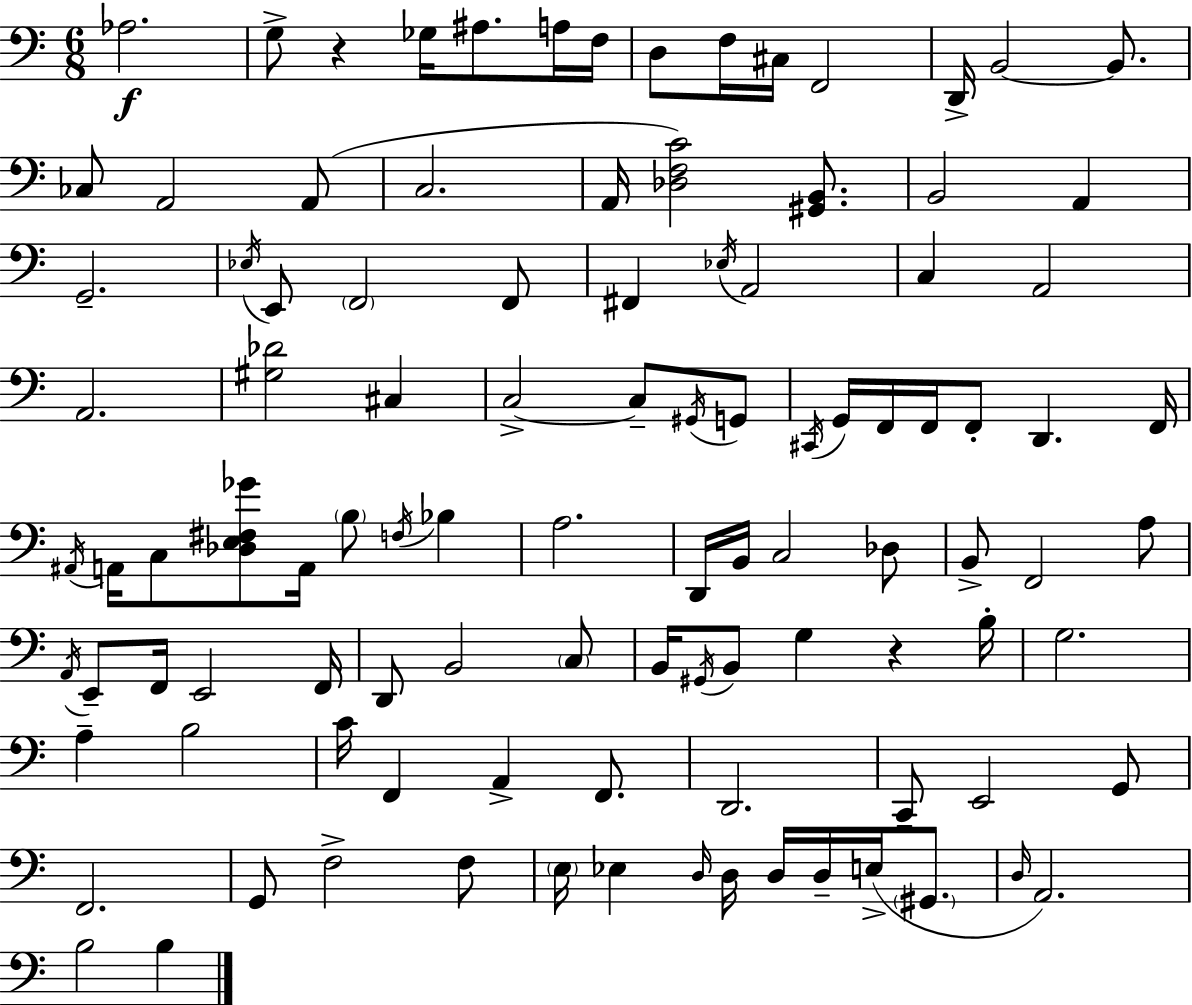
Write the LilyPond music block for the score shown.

{
  \clef bass
  \numericTimeSignature
  \time 6/8
  \key c \major
  aes2.\f | g8-> r4 ges16 ais8. a16 f16 | d8 f16 cis16 f,2 | d,16-> b,2~ b,8. | \break ces8 a,2 a,8( | c2. | a,16 <des f c'>2) <gis, b,>8. | b,2 a,4 | \break g,2.-- | \acciaccatura { ees16 } e,8 \parenthesize f,2 f,8 | fis,4 \acciaccatura { ees16 } a,2 | c4 a,2 | \break a,2. | <gis des'>2 cis4 | c2->~ c8-- \acciaccatura { gis,16 } g,8 | \acciaccatura { cis,16 } g,16 f,16 f,16 f,8-. d,4. f,16 | \break \acciaccatura { ais,16 } a,16 c8 <des e fis ges'>8 a,16 \parenthesize b8 \acciaccatura { f16 } bes4 | a2. | d,16 b,16 c2 des8 | b,8-> f,2 a8 | \break \acciaccatura { a,16 } e,8-- f,16 e,2 f,16 | d,8 b,2 \parenthesize c8 | b,16 \acciaccatura { gis,16 } b,8 g4 r4 b16-. | g2. | \break a4-- b2 | c'16 f,4 a,4-> f,8. | d,2. | c,8-- e,2 g,8 | \break f,2. | g,8 f2-> f8 | \parenthesize e16 ees4 \grace { d16 } d16 d16 d16-- e16->( \parenthesize gis,8. | \grace { d16 }) a,2. | \break b2 b4 | \bar "|."
}